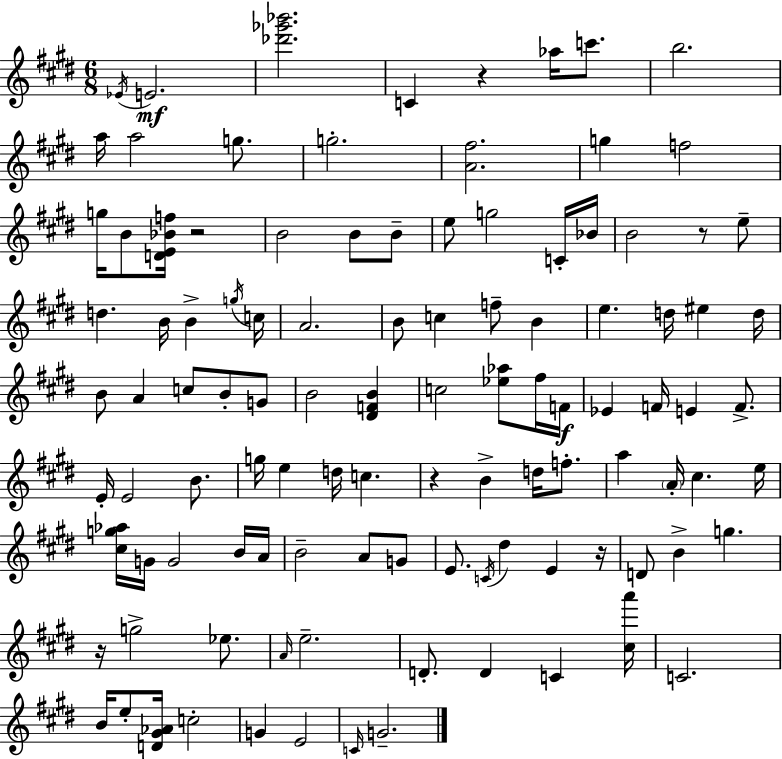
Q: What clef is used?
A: treble